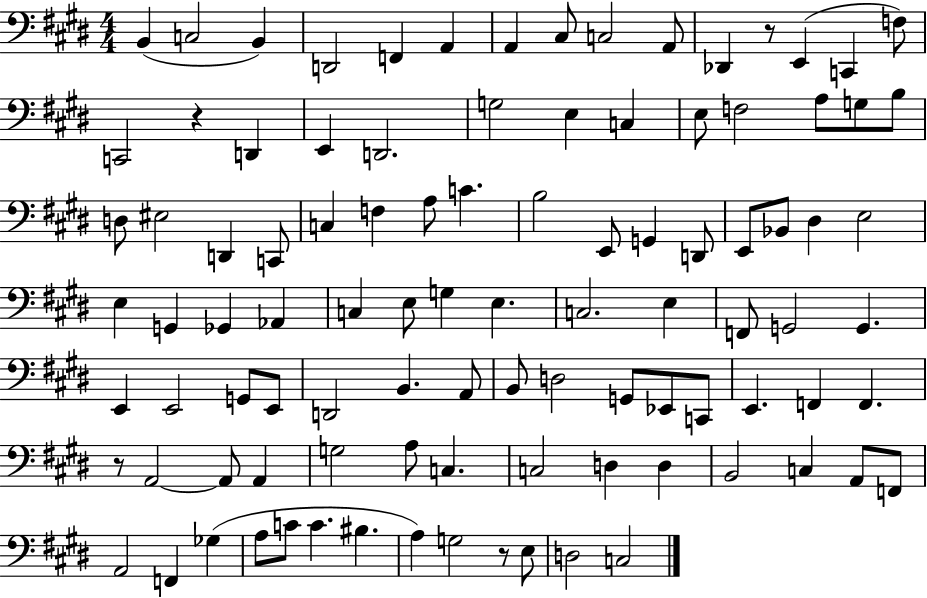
X:1
T:
M:4/4
L:1/8
K:E clef=bass
(B,,2 =C,4 B,,2) | =D,,4 =F,,2 A,,2 | A,,2 C, =C,4 A,, | _D,,2 z (E,,2 =C,,2 =F,) |
=C,,4 z2 =D,,2 | E,,2 =D,,6 | =G,4 E,2 =C,2 | E, =F,4 A, =G, B, |
=D, ^E,4 =D,,2 =C,, | =C,2 =F,2 A, =C3 | B,4 E,, =G,,2 =D,, | E,, _B,, D,2 E,4 |
E,2 =G,,2 _G,,2 _A,,2 | =C,2 E, =G,2 E,3 | =C,6 E,2 | =F,, =G,,4 =G,,3 |
E,,2 E,,4 =G,, E,, | =D,,4 B,,3 A,, | B,, =D,4 =G,, _E,, =C,, | E,,3 =F,,2 =F,,3 |
z A,,4- A,, A,,2 | =G,4 A, =C,3 | =C,4 =D,2 =D,2 | B,,4 =C,2 A,, =F,, |
A,,4 =F,,2 (_G,2 | A, =C =C3 ^B,3 | A,2) =G,4 z E, | =D,4 =C,4 |]